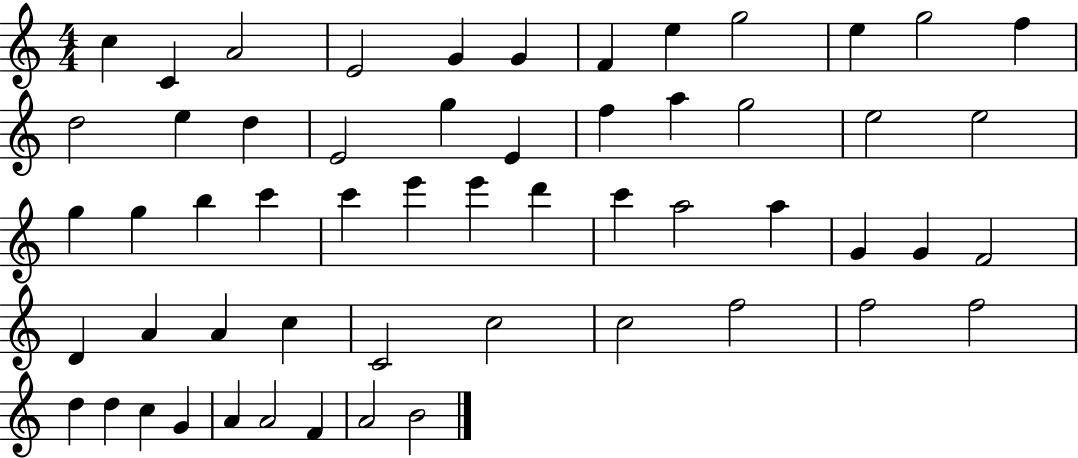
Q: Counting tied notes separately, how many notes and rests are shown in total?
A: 56